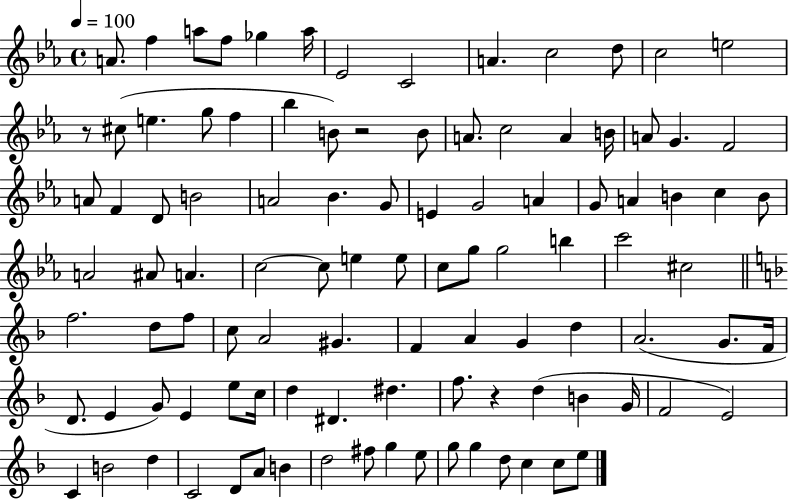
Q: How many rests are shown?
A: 3